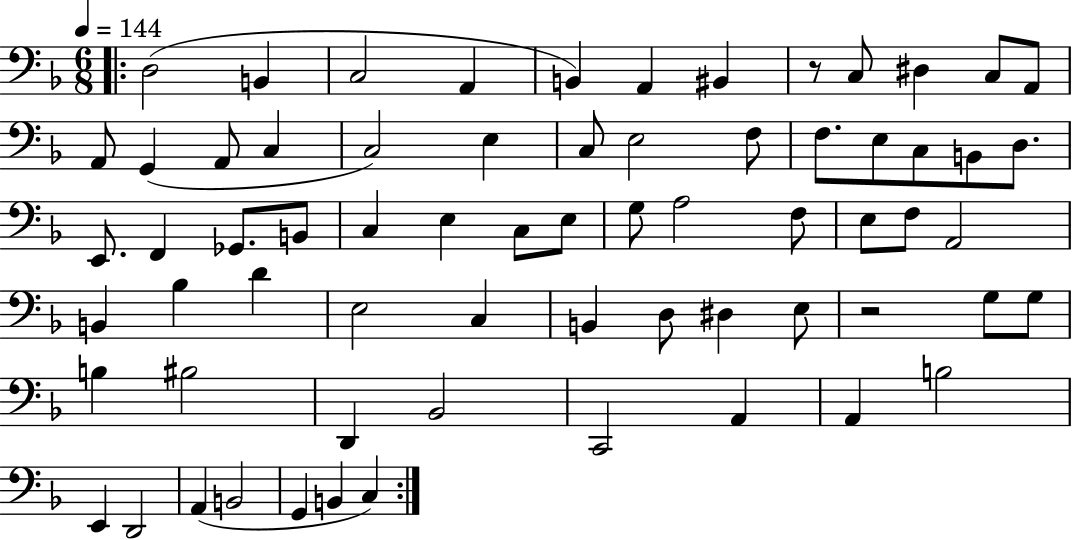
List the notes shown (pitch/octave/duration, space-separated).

D3/h B2/q C3/h A2/q B2/q A2/q B#2/q R/e C3/e D#3/q C3/e A2/e A2/e G2/q A2/e C3/q C3/h E3/q C3/e E3/h F3/e F3/e. E3/e C3/e B2/e D3/e. E2/e. F2/q Gb2/e. B2/e C3/q E3/q C3/e E3/e G3/e A3/h F3/e E3/e F3/e A2/h B2/q Bb3/q D4/q E3/h C3/q B2/q D3/e D#3/q E3/e R/h G3/e G3/e B3/q B#3/h D2/q Bb2/h C2/h A2/q A2/q B3/h E2/q D2/h A2/q B2/h G2/q B2/q C3/q